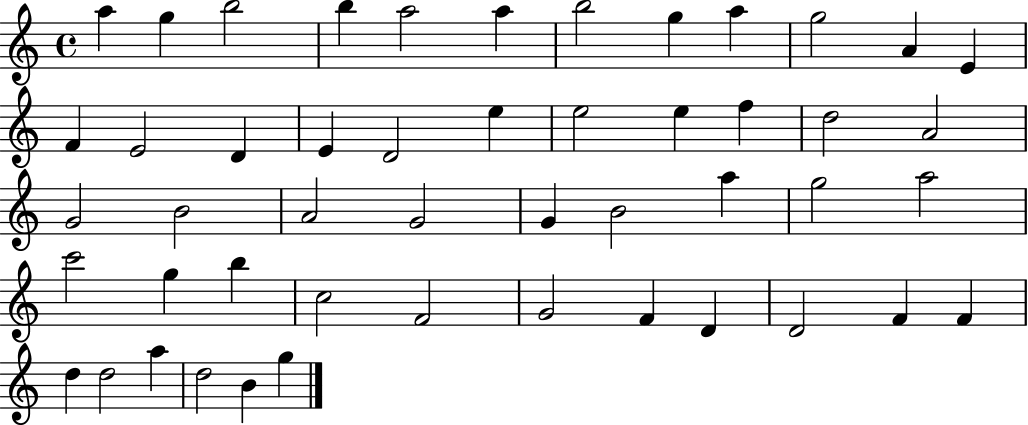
A5/q G5/q B5/h B5/q A5/h A5/q B5/h G5/q A5/q G5/h A4/q E4/q F4/q E4/h D4/q E4/q D4/h E5/q E5/h E5/q F5/q D5/h A4/h G4/h B4/h A4/h G4/h G4/q B4/h A5/q G5/h A5/h C6/h G5/q B5/q C5/h F4/h G4/h F4/q D4/q D4/h F4/q F4/q D5/q D5/h A5/q D5/h B4/q G5/q